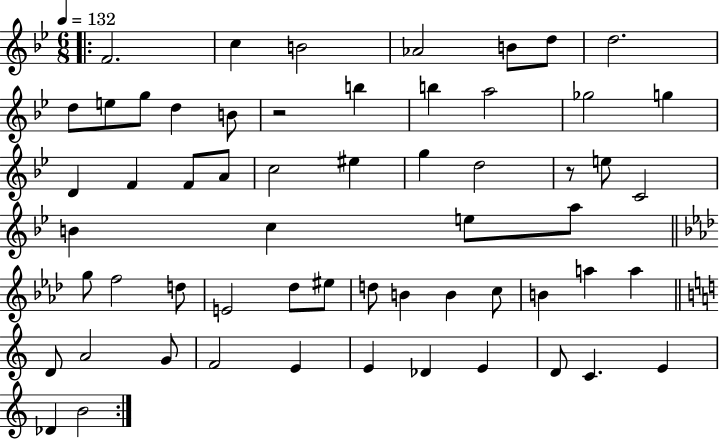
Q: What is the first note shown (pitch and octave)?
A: F4